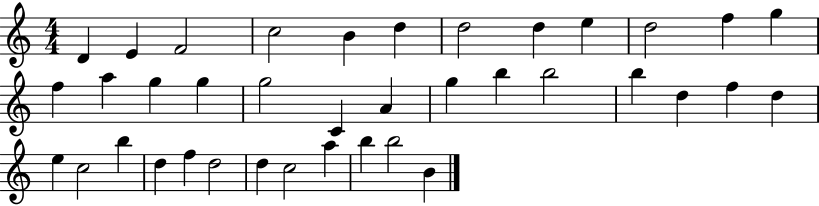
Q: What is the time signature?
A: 4/4